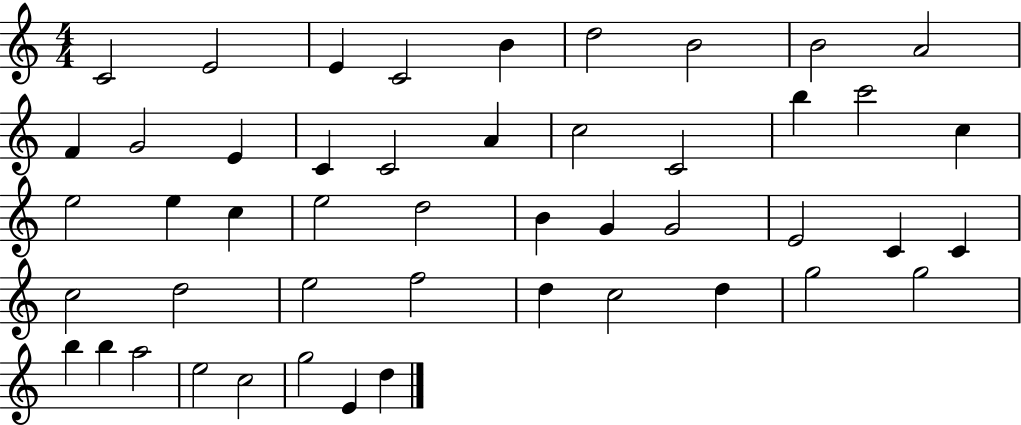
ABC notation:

X:1
T:
M:4/4
L:1/8
K:C
C4 E4 | E2 C4 B2 | d4 B4 | B4 A4 |
F2 G4 E2 | C2 C4 A2 | c4 C4 | b2 c'4 c2 |
e4 e2 c2 | e4 d4 | B2 G2 G4 | E4 C2 C2 |
c4 d4 | e4 f4 | d2 c4 d2 | g4 g4 |
b2 b2 a4 | e4 c4 | g4 E2 d2 |]